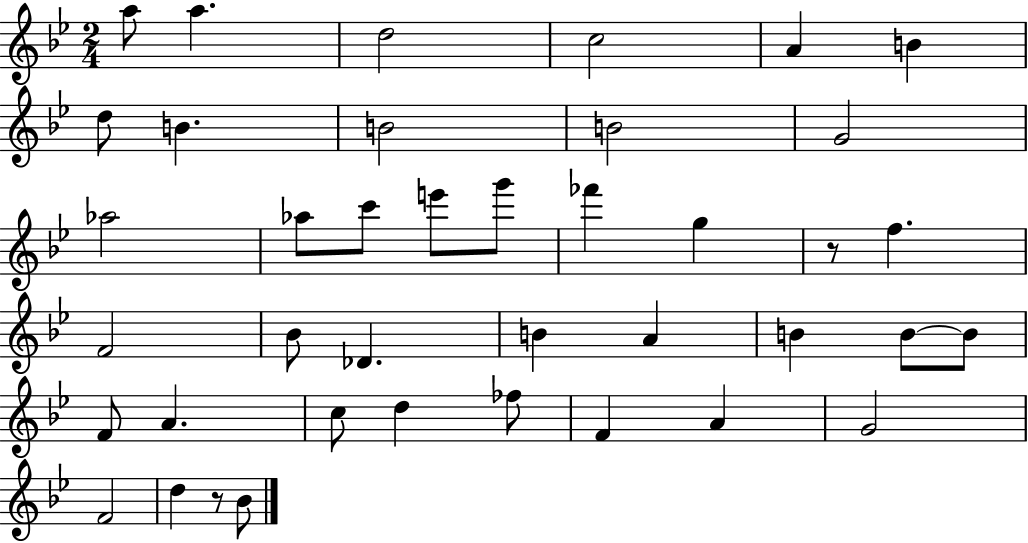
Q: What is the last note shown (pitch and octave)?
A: Bb4